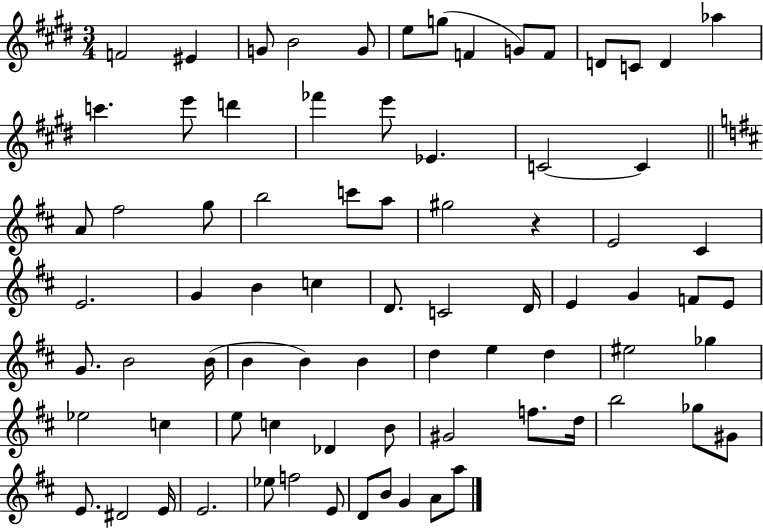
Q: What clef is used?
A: treble